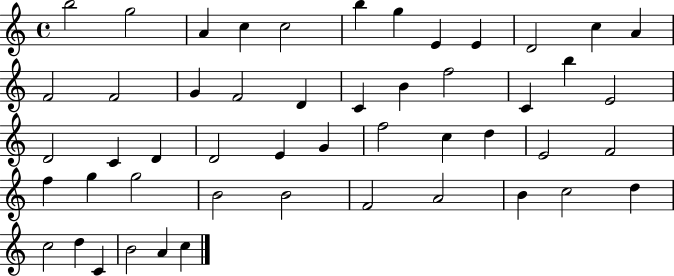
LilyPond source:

{
  \clef treble
  \time 4/4
  \defaultTimeSignature
  \key c \major
  b''2 g''2 | a'4 c''4 c''2 | b''4 g''4 e'4 e'4 | d'2 c''4 a'4 | \break f'2 f'2 | g'4 f'2 d'4 | c'4 b'4 f''2 | c'4 b''4 e'2 | \break d'2 c'4 d'4 | d'2 e'4 g'4 | f''2 c''4 d''4 | e'2 f'2 | \break f''4 g''4 g''2 | b'2 b'2 | f'2 a'2 | b'4 c''2 d''4 | \break c''2 d''4 c'4 | b'2 a'4 c''4 | \bar "|."
}